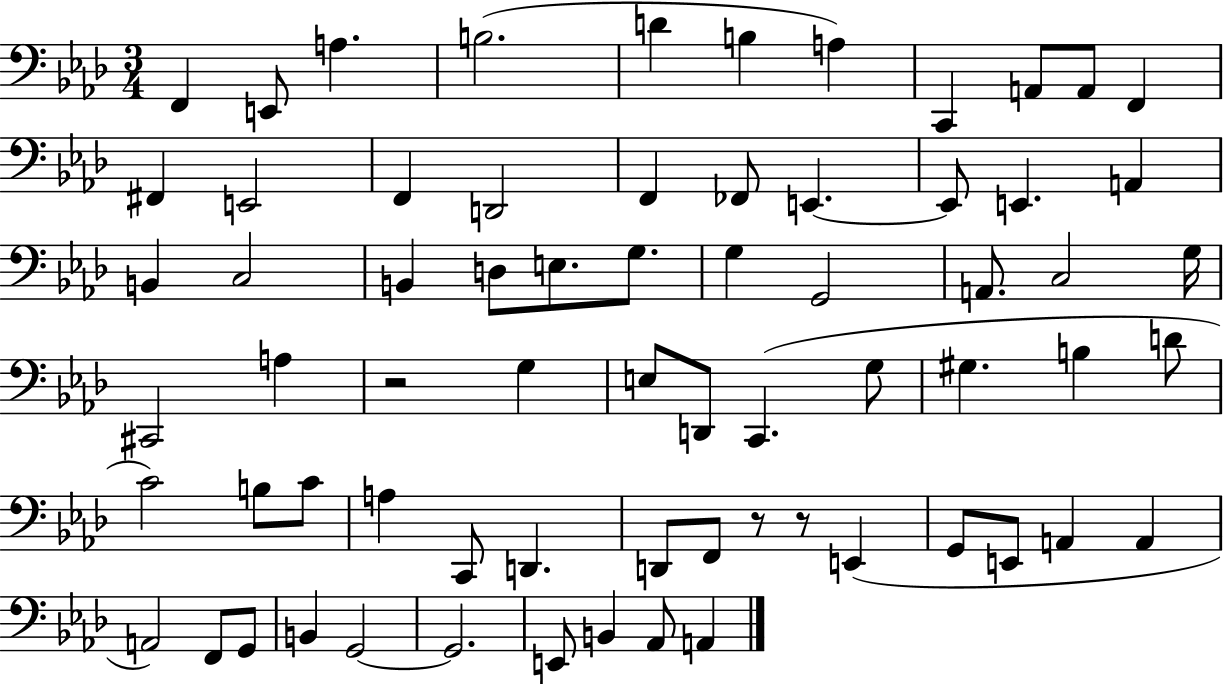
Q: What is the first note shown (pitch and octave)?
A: F2